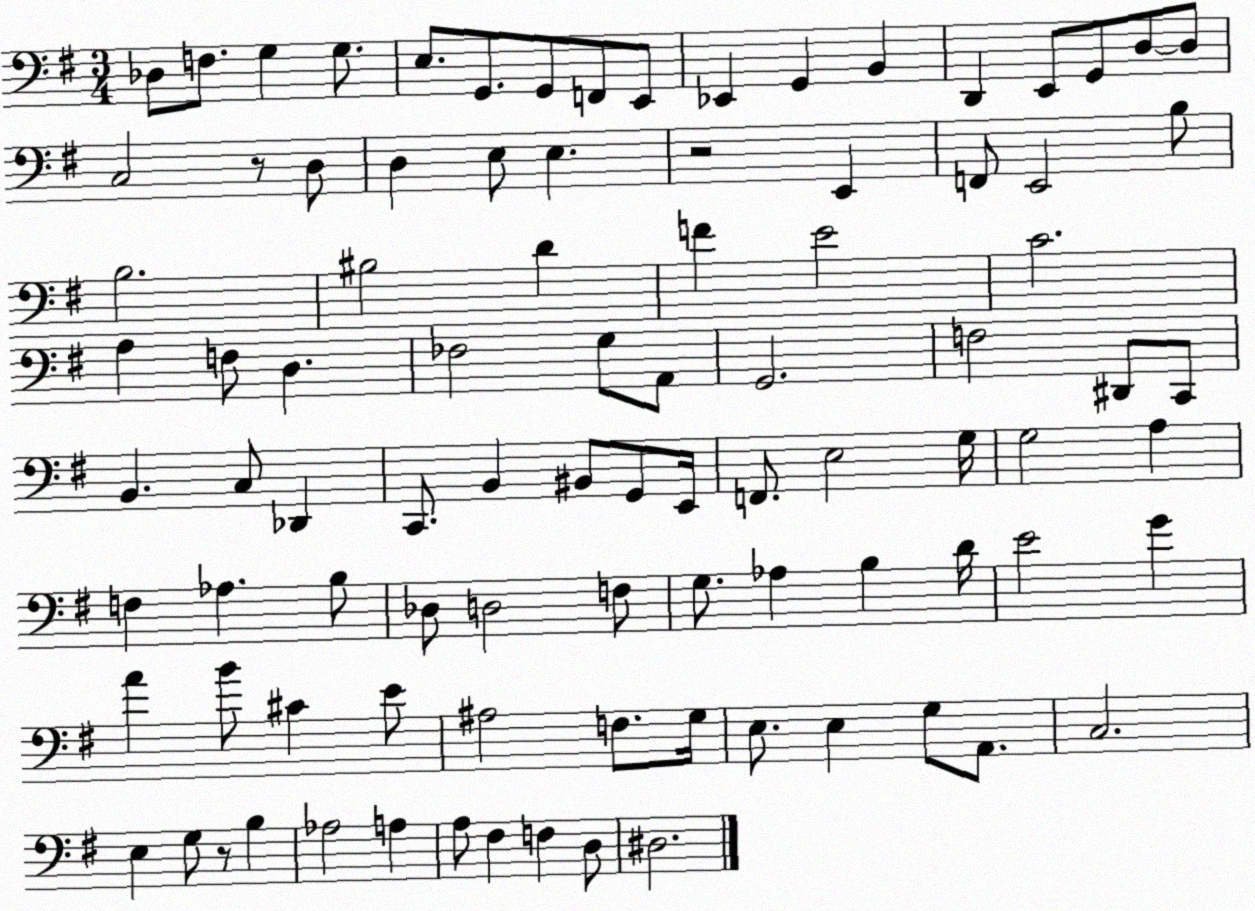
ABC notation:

X:1
T:
M:3/4
L:1/8
K:G clef=bass
_D, =F,3/2 G,2 G,3/2 | E,3/2 G,,3/2 G,, =F,, E,, | _E,,2 G,,2 B,,2 | D,,2 E,, G,, D,- D, |
C,4 z D, | D,2 E, E,3 | z4 E,,2 | =F,, E,,4 B, |
B,6 | ^B,4 D2 | =F2 E4 | C6 |
A,2 =F, D,3 | _F,4 G, A,, | G,,6 | =F,4 ^D,, C,, |
B,,3 C, _D,,2 | C,,3/2 B,,2 ^B,, G,, E,,/2 | =F,,3/2 E,4 G,/2 | G,4 A,2 |
=F,2 _A,3 B, | _D, =D,4 =F, | G,3/2 _A,2 B,2 D/2 | E4 G2 |
A2 B ^C2 E | ^A,4 =F,3/2 G,/2 | E,3/2 E,2 G, A,,3/2 | C,6 |
E,2 G, z B,2 | _A,4 =A,2 | A, F,2 =F,2 D, | ^D,6 |]